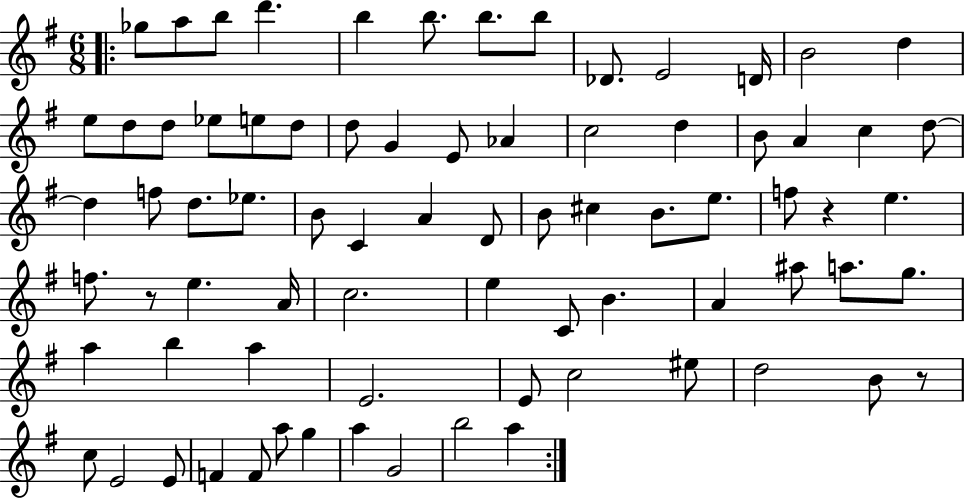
Gb5/e A5/e B5/e D6/q. B5/q B5/e. B5/e. B5/e Db4/e. E4/h D4/s B4/h D5/q E5/e D5/e D5/e Eb5/e E5/e D5/e D5/e G4/q E4/e Ab4/q C5/h D5/q B4/e A4/q C5/q D5/e D5/q F5/e D5/e. Eb5/e. B4/e C4/q A4/q D4/e B4/e C#5/q B4/e. E5/e. F5/e R/q E5/q. F5/e. R/e E5/q. A4/s C5/h. E5/q C4/e B4/q. A4/q A#5/e A5/e. G5/e. A5/q B5/q A5/q E4/h. E4/e C5/h E#5/e D5/h B4/e R/e C5/e E4/h E4/e F4/q F4/e A5/e G5/q A5/q G4/h B5/h A5/q